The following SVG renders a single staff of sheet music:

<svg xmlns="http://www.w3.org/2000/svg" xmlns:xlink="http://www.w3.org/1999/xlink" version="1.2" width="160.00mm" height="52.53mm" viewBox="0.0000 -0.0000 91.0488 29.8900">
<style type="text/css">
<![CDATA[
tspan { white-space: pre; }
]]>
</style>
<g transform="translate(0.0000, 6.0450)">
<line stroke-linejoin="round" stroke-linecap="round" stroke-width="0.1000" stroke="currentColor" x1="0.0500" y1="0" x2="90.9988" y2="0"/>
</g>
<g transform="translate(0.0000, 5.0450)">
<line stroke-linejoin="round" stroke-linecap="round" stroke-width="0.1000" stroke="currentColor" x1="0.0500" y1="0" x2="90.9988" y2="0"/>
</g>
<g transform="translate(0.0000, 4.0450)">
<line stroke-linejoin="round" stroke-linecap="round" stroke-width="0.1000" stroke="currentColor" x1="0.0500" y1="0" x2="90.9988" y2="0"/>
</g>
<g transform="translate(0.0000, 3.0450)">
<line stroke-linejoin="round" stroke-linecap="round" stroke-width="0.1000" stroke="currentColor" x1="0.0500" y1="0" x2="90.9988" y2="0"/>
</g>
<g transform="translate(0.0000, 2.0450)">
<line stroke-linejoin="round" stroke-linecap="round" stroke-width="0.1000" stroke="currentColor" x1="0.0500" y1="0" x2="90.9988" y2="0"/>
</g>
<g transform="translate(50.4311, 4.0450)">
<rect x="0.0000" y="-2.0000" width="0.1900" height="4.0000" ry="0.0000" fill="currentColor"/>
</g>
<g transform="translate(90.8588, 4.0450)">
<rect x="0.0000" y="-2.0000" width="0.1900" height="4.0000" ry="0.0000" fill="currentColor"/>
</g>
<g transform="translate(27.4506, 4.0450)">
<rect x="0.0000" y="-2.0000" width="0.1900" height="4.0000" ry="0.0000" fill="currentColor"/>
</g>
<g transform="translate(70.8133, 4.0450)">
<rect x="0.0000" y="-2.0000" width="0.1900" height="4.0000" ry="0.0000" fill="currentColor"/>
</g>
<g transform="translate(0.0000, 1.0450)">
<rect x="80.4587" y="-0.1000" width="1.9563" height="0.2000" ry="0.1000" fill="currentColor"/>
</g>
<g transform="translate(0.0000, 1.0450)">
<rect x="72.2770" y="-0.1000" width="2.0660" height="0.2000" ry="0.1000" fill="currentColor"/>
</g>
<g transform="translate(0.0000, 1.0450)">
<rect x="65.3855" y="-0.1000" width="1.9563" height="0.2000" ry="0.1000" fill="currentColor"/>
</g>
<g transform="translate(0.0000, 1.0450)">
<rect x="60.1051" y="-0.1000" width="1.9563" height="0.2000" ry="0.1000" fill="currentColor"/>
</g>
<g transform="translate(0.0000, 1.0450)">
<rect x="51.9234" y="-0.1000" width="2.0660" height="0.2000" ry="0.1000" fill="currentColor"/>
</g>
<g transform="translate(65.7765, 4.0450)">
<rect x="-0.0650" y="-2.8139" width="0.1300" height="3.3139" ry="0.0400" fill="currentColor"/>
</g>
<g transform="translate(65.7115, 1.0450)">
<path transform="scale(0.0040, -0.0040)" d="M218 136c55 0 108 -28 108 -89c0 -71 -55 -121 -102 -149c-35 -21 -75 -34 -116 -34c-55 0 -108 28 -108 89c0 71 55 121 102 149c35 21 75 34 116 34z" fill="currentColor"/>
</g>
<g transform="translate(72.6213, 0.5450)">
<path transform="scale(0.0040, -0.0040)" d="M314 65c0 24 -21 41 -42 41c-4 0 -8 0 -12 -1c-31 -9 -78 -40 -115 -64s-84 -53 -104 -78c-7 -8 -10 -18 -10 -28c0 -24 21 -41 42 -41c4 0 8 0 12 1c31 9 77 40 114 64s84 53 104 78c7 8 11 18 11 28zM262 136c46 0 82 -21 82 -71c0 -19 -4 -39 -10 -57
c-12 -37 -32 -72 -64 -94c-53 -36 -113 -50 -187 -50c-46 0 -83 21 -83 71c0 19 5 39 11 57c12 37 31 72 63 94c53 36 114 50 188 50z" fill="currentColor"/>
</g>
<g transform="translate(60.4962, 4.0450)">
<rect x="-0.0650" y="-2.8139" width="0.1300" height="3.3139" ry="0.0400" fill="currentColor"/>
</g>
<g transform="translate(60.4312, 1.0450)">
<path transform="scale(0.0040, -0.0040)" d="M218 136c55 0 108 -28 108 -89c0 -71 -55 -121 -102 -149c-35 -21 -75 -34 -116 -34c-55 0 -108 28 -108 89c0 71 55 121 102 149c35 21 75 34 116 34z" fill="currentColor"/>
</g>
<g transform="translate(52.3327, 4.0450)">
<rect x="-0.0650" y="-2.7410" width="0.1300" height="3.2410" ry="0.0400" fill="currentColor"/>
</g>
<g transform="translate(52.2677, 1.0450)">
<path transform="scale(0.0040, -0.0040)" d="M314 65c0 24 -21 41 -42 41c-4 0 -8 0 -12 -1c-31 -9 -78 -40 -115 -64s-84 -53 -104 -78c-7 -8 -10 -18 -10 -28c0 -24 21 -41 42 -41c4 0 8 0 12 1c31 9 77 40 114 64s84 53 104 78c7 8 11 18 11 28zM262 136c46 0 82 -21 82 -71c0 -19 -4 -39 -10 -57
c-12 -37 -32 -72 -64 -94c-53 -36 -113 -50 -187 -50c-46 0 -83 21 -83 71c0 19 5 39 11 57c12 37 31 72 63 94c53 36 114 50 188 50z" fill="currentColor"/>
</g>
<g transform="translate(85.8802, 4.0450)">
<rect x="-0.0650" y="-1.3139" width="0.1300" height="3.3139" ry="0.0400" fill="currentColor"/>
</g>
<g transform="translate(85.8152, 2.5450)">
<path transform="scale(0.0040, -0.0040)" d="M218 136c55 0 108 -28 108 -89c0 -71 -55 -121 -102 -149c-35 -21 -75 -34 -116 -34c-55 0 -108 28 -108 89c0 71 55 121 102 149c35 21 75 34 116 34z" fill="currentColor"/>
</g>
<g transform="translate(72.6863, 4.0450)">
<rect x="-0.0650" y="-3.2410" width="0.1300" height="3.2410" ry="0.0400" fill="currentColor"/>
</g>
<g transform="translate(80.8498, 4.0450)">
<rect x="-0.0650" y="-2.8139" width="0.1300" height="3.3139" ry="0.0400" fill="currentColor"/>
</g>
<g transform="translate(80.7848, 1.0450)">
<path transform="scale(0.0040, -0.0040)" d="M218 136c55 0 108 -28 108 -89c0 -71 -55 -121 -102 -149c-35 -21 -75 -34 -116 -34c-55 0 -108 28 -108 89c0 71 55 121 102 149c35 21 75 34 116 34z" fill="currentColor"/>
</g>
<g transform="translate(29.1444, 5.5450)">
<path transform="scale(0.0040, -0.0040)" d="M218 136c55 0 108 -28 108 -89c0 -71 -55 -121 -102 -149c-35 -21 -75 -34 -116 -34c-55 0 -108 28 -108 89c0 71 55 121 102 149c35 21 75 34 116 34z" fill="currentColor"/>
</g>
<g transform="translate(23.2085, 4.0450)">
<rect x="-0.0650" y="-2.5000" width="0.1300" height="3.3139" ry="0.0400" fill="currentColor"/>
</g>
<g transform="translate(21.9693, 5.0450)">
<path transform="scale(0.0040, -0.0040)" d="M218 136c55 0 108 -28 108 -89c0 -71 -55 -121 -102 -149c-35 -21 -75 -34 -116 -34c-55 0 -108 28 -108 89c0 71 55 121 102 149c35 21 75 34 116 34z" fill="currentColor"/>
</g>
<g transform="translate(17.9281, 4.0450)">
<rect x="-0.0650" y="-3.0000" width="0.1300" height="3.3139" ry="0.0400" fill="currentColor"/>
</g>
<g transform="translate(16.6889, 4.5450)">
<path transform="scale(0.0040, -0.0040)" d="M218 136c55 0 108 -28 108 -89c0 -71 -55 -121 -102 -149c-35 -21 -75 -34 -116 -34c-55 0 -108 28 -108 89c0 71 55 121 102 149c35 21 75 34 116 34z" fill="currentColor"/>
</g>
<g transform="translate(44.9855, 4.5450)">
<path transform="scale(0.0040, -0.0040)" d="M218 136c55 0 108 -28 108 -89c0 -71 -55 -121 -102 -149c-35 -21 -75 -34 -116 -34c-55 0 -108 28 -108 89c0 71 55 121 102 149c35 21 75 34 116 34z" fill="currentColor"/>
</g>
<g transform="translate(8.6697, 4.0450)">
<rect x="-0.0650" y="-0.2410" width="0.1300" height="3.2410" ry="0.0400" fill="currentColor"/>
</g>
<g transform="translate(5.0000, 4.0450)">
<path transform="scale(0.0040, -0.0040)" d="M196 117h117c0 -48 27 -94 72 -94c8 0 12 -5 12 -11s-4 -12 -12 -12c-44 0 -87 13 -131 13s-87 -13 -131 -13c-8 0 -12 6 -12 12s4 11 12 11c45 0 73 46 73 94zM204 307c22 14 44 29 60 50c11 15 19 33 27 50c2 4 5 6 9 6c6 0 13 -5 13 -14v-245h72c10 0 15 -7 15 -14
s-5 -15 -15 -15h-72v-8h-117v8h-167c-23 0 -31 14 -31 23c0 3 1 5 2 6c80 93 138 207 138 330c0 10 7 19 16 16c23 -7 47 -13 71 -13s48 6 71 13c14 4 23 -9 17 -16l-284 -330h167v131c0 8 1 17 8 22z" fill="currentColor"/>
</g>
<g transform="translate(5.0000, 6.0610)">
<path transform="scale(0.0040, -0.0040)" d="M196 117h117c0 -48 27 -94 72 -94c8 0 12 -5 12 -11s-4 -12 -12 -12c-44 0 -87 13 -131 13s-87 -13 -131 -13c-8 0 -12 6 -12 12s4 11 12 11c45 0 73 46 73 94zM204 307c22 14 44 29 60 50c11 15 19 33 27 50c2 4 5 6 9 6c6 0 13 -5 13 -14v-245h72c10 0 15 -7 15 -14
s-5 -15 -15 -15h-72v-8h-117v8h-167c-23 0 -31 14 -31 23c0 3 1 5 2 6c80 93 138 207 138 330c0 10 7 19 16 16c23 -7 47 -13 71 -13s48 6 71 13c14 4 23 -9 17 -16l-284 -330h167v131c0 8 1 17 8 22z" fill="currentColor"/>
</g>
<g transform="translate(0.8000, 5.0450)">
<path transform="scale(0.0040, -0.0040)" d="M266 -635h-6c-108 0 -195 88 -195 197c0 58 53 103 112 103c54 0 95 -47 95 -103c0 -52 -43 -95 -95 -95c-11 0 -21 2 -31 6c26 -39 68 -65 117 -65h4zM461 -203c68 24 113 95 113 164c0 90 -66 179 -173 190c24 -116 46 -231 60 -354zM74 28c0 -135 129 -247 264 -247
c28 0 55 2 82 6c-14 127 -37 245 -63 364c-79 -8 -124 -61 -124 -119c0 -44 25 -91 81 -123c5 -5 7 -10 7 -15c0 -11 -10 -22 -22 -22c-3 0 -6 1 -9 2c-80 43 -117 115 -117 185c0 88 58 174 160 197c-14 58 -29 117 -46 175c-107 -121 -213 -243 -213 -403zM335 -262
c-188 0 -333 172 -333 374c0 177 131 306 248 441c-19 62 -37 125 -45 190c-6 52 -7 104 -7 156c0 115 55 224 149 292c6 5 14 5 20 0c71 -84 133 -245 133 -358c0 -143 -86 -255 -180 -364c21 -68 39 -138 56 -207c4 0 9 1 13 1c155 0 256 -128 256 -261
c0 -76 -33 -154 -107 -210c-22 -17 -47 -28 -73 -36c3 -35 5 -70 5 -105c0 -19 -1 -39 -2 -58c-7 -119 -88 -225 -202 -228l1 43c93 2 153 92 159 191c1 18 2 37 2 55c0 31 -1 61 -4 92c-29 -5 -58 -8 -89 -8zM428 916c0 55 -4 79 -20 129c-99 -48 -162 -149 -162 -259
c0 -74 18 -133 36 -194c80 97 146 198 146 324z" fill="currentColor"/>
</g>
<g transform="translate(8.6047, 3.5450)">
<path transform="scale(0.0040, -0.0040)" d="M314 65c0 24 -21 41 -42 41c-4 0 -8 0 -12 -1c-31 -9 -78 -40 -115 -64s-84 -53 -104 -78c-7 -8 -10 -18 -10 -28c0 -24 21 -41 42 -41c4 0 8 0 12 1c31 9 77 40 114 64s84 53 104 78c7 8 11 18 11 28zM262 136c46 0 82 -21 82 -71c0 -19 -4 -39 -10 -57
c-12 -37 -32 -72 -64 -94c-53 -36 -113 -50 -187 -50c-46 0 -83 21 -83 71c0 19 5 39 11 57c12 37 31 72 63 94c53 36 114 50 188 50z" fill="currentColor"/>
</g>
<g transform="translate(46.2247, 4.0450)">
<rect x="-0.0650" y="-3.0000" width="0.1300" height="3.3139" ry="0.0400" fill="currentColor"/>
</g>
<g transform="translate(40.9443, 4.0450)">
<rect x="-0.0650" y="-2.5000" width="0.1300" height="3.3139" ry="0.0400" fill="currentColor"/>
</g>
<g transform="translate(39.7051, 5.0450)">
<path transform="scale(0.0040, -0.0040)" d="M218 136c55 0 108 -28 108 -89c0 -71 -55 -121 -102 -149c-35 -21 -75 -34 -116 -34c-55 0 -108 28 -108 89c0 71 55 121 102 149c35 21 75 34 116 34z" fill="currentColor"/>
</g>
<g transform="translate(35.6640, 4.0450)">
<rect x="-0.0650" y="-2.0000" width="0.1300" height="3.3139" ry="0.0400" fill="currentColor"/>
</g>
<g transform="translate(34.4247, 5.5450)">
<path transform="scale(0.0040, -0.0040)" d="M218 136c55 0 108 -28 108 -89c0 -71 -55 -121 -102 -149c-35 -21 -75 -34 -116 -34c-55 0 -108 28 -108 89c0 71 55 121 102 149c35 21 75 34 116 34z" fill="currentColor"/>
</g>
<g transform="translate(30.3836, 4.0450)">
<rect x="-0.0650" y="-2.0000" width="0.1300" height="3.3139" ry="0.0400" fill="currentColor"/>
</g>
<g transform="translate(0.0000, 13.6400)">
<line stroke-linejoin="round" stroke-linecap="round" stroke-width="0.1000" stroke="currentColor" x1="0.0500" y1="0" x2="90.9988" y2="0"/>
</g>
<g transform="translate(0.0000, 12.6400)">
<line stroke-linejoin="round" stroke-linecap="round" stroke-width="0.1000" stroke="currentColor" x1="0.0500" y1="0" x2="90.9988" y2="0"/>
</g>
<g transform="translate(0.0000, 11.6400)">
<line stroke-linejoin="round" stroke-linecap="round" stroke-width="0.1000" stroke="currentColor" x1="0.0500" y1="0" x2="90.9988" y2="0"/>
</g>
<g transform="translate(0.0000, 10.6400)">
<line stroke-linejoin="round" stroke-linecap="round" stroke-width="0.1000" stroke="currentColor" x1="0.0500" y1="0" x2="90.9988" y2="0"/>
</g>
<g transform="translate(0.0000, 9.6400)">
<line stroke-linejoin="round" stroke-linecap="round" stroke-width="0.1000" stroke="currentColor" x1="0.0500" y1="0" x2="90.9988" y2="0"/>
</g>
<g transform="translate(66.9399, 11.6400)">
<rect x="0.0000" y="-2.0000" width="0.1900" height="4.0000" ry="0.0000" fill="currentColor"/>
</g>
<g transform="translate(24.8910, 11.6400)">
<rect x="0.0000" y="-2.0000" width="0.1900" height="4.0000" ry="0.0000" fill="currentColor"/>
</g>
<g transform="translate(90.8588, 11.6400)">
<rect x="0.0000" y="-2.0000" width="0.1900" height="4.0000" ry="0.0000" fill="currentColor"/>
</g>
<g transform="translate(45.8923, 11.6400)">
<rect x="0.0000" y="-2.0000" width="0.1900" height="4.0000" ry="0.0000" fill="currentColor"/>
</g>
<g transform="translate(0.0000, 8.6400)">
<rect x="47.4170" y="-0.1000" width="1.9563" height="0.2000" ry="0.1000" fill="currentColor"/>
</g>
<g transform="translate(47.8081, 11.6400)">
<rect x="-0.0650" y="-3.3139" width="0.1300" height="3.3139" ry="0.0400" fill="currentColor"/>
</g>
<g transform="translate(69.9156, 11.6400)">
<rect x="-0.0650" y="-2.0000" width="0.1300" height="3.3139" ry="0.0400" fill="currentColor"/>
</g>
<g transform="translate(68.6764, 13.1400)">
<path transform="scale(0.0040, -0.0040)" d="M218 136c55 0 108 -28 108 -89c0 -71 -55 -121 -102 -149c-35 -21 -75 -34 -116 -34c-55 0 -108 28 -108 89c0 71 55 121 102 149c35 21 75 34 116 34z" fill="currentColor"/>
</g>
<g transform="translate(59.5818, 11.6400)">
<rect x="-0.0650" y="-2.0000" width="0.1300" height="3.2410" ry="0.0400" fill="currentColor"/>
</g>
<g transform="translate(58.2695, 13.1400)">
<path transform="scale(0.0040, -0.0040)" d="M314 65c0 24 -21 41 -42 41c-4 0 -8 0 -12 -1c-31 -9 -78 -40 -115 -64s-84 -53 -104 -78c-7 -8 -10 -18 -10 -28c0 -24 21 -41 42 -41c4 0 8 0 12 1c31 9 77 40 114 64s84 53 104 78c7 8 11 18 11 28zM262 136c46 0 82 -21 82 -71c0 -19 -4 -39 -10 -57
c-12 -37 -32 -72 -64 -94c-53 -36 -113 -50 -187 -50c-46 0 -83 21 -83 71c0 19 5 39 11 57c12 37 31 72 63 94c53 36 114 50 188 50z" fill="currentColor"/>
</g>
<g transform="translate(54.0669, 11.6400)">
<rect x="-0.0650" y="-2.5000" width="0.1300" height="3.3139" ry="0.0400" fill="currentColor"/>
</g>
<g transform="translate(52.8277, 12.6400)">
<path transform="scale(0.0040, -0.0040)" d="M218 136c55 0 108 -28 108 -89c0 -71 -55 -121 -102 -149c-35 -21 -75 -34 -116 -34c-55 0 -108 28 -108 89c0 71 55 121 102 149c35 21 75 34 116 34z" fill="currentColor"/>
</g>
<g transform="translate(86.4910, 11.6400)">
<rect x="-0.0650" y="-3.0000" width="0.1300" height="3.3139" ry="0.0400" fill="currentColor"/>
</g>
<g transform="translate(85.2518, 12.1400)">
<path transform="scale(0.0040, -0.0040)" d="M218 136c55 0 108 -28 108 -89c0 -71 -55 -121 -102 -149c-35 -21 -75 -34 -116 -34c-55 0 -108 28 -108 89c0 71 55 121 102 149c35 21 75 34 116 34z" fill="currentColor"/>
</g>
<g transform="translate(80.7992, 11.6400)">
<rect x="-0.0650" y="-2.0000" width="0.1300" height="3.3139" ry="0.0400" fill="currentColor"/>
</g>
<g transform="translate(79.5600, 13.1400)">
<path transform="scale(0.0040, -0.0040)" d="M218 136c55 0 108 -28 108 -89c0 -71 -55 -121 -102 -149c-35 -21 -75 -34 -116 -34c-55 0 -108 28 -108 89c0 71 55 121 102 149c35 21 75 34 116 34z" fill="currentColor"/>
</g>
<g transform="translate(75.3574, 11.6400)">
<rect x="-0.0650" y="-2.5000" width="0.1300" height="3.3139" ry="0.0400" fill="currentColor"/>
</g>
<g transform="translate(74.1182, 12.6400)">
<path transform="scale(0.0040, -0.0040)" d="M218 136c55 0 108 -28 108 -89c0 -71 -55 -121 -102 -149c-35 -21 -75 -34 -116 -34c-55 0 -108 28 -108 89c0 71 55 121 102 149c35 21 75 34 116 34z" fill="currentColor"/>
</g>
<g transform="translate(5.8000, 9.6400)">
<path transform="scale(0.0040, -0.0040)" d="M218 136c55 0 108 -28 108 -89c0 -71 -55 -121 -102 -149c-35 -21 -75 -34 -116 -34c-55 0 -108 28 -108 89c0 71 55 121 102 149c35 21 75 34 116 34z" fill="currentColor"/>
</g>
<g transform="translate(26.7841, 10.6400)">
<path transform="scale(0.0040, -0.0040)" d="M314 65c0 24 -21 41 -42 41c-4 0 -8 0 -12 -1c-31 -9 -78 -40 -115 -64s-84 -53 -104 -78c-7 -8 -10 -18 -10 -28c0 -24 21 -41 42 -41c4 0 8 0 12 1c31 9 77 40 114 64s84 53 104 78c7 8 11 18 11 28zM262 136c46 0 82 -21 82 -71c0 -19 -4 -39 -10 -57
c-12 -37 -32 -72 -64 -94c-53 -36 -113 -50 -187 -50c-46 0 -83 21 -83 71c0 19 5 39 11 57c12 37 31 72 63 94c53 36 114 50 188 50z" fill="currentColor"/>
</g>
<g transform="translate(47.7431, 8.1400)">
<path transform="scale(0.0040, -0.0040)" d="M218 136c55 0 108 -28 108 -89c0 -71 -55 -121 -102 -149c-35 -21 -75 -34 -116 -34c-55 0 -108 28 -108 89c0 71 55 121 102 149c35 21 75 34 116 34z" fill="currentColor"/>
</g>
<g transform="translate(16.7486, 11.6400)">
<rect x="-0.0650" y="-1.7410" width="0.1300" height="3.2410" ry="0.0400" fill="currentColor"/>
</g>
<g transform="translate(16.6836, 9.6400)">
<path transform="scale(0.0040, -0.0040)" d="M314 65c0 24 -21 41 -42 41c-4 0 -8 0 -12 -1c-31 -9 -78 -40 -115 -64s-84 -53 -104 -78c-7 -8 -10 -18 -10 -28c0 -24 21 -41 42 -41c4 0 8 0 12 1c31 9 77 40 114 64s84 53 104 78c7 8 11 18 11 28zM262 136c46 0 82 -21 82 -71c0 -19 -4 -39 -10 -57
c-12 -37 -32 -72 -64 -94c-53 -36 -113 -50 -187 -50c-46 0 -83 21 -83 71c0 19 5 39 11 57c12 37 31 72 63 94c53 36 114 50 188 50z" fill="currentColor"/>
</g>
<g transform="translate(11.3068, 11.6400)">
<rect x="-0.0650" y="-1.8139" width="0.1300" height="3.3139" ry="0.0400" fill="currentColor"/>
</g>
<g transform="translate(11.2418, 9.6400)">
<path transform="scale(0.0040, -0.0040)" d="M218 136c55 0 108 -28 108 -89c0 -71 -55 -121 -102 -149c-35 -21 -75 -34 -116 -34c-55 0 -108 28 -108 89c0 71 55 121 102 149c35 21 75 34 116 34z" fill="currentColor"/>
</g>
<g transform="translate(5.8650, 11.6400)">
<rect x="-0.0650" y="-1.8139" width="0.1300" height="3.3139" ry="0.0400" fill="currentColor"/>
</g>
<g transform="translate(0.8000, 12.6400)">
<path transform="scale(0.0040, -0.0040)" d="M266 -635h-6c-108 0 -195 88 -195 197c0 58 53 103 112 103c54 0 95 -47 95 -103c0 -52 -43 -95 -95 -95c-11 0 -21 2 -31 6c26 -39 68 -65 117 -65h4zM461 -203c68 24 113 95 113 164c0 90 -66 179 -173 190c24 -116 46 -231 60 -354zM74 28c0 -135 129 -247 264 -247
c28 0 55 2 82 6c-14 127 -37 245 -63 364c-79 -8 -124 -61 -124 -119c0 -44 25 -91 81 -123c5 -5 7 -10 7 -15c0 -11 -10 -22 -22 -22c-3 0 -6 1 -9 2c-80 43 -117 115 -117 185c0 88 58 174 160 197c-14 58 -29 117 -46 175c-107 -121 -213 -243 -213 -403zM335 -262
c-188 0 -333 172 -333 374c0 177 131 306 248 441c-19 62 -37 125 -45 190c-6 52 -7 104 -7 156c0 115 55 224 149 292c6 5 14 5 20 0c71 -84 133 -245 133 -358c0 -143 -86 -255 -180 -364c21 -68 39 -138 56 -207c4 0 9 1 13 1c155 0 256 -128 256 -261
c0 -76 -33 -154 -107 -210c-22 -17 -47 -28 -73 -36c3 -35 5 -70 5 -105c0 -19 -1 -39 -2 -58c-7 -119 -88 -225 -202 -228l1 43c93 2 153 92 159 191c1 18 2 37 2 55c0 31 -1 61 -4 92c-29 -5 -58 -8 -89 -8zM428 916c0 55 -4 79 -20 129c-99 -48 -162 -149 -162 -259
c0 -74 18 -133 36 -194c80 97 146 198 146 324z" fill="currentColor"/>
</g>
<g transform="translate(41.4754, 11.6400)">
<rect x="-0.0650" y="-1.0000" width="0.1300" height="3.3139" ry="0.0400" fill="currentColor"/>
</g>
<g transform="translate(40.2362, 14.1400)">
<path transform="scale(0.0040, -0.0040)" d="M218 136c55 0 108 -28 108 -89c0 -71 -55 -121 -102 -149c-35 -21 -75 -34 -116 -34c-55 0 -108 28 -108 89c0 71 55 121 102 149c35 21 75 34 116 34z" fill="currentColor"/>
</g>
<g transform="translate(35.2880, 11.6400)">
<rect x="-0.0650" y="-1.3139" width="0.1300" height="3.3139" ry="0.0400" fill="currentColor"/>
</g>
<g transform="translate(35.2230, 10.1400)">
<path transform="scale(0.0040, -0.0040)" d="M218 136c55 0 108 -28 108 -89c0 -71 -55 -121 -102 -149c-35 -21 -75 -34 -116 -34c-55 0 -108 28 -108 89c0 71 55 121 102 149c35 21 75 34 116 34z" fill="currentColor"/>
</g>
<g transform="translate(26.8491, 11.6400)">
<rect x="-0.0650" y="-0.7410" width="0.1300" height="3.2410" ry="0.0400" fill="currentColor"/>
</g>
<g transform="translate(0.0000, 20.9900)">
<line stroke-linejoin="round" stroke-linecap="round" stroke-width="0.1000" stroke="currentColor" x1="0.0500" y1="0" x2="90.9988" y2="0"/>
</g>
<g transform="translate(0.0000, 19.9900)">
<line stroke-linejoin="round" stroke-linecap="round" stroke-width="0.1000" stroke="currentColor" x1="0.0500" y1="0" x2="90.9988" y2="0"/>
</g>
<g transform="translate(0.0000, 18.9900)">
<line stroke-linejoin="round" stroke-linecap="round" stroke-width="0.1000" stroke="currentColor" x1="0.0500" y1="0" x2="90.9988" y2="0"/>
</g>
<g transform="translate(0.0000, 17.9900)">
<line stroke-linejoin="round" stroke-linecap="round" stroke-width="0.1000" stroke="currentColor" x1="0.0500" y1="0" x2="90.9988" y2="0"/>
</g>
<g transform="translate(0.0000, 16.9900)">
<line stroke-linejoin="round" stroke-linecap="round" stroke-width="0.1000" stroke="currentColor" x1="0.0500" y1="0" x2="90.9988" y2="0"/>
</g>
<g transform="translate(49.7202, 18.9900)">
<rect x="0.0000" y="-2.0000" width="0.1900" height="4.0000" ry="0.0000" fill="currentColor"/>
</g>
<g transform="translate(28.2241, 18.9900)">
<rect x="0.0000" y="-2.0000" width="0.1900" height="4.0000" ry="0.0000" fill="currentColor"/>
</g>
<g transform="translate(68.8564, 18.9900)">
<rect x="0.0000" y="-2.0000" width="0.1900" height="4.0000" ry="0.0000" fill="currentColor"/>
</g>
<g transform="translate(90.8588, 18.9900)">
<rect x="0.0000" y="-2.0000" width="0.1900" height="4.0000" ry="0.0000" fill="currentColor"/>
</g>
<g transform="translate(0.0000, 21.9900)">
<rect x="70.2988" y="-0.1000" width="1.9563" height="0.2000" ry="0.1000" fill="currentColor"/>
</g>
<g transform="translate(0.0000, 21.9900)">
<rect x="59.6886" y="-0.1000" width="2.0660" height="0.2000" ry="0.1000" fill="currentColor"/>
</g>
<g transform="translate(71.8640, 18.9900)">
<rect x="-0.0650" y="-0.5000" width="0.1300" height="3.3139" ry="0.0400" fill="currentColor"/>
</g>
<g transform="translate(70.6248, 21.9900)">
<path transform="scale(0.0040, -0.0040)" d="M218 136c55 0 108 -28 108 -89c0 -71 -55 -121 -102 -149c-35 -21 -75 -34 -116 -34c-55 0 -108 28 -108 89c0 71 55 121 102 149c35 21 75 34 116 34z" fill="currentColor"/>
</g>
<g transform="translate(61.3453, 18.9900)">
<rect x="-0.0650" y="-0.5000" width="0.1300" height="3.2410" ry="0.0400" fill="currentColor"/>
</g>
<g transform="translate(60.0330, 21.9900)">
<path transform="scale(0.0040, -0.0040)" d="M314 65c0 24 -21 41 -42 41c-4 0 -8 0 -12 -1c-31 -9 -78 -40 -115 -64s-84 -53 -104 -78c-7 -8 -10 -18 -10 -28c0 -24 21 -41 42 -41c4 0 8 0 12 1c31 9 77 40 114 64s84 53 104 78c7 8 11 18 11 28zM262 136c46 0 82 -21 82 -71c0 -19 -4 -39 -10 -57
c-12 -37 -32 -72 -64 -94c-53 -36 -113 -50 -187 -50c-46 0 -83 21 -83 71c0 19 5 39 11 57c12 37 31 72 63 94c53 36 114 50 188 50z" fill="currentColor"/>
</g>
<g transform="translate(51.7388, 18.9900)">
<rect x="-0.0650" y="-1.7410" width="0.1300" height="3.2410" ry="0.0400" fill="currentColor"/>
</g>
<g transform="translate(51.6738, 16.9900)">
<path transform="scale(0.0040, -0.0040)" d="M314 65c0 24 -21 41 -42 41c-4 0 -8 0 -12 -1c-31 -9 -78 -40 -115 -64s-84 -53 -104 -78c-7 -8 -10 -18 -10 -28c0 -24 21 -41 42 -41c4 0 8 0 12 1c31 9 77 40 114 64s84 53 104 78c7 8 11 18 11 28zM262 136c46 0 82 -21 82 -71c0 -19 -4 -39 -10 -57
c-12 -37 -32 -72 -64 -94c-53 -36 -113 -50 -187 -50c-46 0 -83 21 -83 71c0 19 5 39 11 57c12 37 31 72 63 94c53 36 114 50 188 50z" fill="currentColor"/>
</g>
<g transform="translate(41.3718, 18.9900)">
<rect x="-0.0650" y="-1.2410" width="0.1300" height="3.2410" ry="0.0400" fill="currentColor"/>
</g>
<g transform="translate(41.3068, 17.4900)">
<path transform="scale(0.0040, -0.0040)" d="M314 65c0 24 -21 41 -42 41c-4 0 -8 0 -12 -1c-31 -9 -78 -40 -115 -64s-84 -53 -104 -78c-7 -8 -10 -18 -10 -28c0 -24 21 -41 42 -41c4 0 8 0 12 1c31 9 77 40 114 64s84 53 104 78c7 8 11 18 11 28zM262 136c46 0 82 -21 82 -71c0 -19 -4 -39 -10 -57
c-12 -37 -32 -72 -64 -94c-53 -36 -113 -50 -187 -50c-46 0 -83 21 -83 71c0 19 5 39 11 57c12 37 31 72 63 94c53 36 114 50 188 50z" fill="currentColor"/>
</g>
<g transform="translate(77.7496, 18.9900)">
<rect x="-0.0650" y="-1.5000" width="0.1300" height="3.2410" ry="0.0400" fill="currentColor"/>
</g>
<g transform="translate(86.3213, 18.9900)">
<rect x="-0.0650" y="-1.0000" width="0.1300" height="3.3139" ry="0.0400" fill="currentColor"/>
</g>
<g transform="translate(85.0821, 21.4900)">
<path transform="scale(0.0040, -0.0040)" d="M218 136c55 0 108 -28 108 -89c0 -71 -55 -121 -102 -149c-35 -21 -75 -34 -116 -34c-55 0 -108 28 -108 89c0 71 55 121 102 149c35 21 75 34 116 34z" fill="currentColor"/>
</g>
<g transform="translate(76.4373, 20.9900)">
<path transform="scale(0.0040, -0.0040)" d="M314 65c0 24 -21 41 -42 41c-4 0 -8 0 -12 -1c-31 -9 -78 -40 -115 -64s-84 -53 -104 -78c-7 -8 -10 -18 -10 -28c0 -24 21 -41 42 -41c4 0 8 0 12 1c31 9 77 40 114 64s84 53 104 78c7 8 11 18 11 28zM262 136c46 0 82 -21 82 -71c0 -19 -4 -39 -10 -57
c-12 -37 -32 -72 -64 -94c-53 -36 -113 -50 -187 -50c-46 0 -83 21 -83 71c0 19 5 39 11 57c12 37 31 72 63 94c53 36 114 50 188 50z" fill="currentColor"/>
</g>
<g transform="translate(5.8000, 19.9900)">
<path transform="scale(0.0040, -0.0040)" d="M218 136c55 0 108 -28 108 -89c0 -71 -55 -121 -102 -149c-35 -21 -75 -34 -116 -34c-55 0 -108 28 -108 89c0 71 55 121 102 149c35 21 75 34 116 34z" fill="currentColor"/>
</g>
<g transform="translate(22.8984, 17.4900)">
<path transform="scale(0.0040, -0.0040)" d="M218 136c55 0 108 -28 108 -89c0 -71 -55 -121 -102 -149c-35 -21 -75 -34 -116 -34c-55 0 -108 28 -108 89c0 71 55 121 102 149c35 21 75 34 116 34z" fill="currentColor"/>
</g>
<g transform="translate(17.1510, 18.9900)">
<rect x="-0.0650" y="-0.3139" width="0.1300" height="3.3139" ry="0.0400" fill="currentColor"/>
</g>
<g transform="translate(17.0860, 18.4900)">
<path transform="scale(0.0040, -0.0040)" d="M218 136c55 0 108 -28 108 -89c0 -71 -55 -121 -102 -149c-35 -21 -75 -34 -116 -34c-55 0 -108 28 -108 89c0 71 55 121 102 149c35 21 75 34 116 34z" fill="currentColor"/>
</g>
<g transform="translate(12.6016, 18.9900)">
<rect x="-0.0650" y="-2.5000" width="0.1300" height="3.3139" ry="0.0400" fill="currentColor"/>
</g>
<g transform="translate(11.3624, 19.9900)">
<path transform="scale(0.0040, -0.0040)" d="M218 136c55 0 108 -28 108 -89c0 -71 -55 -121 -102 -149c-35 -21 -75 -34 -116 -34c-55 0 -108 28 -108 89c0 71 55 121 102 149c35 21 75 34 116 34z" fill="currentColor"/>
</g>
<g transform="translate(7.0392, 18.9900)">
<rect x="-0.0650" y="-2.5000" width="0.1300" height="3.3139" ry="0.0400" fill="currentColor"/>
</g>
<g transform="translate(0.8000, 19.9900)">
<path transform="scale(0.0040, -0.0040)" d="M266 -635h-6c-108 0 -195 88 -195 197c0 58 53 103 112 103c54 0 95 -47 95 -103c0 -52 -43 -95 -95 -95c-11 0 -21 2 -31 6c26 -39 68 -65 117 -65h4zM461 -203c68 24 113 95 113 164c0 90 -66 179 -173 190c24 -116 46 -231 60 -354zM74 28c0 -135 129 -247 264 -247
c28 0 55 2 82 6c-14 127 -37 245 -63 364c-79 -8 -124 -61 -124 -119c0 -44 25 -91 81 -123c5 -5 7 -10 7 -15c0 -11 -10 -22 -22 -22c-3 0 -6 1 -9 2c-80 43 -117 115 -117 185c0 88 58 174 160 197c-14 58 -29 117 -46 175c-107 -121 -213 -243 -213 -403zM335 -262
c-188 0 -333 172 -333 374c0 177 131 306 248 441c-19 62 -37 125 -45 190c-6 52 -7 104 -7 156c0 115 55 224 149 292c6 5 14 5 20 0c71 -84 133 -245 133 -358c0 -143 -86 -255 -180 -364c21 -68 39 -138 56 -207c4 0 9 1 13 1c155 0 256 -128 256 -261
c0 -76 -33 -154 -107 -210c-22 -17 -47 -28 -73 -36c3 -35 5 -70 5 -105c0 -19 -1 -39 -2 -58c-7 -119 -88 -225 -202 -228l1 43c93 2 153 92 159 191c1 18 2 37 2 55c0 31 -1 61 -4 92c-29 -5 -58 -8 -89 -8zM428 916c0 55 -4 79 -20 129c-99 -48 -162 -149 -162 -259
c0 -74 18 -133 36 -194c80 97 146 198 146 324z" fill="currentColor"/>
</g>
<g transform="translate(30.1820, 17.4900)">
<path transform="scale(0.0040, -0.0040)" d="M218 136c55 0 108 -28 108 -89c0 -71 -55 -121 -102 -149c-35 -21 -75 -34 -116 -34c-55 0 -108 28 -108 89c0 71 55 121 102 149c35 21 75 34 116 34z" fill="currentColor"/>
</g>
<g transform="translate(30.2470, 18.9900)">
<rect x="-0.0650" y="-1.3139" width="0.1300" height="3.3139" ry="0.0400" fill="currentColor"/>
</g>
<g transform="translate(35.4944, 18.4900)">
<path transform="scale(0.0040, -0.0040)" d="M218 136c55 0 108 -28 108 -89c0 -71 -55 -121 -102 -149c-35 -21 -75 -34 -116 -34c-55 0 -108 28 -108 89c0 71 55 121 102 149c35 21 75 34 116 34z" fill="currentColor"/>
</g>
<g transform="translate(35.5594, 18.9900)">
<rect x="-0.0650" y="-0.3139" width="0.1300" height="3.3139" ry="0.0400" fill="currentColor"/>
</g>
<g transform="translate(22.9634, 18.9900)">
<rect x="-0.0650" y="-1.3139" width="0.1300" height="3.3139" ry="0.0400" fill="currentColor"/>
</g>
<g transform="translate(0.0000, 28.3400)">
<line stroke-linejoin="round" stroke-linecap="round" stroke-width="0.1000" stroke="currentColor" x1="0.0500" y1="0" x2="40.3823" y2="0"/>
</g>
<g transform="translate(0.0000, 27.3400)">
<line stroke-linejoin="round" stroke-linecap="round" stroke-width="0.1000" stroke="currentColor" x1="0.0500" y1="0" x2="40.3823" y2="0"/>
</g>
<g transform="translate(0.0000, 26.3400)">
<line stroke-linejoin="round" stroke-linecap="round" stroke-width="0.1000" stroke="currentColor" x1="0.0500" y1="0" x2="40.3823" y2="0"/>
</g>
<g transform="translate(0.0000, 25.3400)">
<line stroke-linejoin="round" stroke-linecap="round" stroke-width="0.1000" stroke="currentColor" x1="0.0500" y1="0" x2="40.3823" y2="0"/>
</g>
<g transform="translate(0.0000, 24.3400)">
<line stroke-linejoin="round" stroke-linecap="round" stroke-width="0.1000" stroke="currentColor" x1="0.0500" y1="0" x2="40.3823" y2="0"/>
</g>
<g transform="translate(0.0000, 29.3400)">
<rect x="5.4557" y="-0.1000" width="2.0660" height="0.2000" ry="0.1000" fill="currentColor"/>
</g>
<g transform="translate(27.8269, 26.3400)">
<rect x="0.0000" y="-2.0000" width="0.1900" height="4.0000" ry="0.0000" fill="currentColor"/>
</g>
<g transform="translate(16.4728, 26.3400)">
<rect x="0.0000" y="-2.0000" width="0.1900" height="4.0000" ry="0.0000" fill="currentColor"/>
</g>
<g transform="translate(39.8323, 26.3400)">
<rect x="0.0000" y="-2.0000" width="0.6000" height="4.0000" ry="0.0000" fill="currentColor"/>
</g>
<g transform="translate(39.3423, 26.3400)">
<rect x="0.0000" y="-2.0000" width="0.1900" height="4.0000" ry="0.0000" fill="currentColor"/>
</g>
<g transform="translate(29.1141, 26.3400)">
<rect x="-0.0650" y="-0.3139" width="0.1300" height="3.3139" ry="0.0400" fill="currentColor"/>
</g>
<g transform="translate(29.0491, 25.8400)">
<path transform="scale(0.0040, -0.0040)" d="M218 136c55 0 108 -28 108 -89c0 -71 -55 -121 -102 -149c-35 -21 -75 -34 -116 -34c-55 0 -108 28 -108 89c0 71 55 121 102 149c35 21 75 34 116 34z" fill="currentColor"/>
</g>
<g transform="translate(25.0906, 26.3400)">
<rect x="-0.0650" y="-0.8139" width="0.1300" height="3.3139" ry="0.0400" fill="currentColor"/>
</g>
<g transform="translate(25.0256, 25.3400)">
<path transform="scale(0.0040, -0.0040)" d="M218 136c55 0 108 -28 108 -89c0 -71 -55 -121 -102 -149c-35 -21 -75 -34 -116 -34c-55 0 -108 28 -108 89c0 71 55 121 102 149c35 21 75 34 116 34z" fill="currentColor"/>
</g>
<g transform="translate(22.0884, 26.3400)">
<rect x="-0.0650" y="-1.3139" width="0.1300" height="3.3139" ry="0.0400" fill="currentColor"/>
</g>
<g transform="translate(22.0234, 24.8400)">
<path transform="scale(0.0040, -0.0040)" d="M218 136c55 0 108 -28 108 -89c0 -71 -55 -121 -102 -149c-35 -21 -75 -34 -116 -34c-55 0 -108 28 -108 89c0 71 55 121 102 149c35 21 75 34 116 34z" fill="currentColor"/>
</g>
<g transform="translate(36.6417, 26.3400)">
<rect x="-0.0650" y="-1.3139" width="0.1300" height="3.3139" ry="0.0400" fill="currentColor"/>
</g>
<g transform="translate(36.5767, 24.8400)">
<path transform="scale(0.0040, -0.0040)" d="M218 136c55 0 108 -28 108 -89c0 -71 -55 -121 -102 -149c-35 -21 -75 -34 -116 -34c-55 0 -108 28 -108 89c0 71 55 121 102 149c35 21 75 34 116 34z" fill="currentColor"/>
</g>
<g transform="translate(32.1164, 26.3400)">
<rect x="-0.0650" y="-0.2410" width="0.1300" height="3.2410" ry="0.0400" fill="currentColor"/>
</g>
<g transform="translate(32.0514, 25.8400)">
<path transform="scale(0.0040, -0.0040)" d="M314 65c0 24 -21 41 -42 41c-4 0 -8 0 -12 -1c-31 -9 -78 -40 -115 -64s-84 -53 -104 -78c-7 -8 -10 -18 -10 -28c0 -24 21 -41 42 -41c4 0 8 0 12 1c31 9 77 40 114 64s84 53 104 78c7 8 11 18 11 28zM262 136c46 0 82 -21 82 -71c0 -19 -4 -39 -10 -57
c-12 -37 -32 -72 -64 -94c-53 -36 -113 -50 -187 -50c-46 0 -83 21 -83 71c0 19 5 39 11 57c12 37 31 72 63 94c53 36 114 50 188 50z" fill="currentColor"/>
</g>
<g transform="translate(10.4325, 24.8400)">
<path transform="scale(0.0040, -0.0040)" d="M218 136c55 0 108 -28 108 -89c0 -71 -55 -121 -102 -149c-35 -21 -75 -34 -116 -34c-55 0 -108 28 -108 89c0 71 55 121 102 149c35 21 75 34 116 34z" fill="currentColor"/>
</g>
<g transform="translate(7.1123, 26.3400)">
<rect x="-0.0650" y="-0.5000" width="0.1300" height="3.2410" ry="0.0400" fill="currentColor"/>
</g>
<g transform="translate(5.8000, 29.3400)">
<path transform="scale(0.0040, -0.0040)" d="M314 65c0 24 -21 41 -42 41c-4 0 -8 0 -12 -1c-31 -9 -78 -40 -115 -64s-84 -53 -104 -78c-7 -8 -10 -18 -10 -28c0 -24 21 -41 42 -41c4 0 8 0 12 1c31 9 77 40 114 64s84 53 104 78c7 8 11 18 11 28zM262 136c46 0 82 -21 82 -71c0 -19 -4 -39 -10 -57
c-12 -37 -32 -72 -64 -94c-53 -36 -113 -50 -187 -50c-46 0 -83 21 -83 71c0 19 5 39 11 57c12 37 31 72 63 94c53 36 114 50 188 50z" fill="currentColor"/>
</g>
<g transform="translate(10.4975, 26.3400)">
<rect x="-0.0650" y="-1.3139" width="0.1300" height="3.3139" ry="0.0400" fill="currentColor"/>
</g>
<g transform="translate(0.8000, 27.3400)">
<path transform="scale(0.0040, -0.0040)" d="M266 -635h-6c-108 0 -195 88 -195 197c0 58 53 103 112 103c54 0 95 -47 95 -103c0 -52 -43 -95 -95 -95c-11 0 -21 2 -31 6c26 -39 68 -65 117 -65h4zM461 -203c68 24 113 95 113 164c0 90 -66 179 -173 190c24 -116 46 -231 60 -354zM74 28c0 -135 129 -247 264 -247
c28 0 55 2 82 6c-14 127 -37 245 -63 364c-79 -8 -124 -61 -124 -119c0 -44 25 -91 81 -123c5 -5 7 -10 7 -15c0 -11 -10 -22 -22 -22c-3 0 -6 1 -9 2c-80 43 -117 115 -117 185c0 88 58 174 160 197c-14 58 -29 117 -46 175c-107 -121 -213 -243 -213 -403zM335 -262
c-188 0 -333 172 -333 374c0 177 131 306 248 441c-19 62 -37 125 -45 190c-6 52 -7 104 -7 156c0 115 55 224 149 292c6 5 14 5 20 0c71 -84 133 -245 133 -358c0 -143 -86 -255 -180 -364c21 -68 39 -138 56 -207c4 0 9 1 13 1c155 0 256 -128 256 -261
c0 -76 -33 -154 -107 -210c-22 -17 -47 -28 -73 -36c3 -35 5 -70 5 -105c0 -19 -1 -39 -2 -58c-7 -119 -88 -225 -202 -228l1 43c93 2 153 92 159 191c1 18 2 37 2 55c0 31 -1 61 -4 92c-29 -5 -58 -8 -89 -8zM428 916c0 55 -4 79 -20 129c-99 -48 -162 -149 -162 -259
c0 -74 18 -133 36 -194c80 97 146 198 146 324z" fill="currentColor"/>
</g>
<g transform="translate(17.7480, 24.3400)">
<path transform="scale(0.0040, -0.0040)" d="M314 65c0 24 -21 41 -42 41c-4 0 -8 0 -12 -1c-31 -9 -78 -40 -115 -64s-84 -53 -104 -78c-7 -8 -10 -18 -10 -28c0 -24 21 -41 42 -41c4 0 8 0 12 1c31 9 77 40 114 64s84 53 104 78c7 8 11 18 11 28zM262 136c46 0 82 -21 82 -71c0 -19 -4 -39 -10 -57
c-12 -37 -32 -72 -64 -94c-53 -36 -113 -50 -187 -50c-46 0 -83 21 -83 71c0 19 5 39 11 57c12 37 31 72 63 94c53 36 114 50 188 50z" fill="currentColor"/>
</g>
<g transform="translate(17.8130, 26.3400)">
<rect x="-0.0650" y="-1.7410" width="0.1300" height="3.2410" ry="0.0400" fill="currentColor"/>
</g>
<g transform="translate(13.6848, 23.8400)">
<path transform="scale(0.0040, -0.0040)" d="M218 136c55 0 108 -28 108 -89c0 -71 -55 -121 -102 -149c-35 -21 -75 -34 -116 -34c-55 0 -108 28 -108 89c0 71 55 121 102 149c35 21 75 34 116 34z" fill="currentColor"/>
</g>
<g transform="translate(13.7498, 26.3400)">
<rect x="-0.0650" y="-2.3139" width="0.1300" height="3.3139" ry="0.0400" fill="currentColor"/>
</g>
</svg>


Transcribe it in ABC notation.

X:1
T:
M:4/4
L:1/8
K:C
c4 A2 G2 | F2 F2 G2 A2 | a4 a2 a2 | b4 a2 e2 |
f2 f2 f4 | d4 e2 D2 | b2 G2 F4 | F2 G2 F2 A2 |
G2 G2 c2 e2 | e2 c2 e4 | f4 C4 | C2 E4 D2 |
C4 e2 g2 | f4 e2 d2 | c2 c4 e2 |]